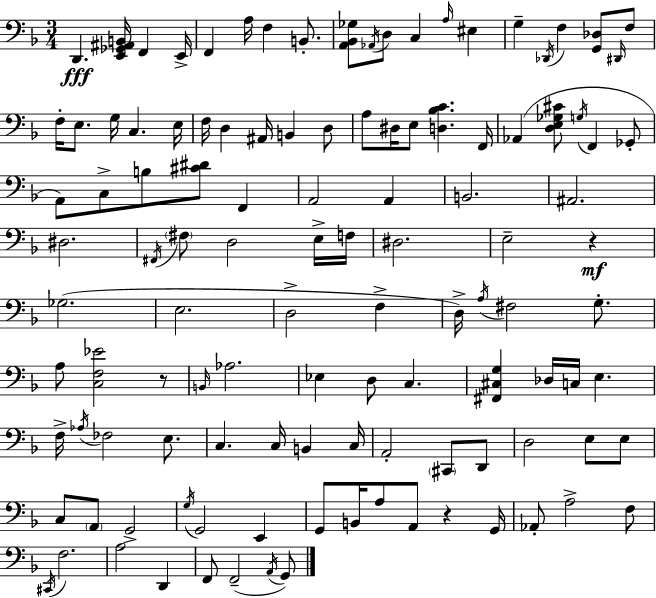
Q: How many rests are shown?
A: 3